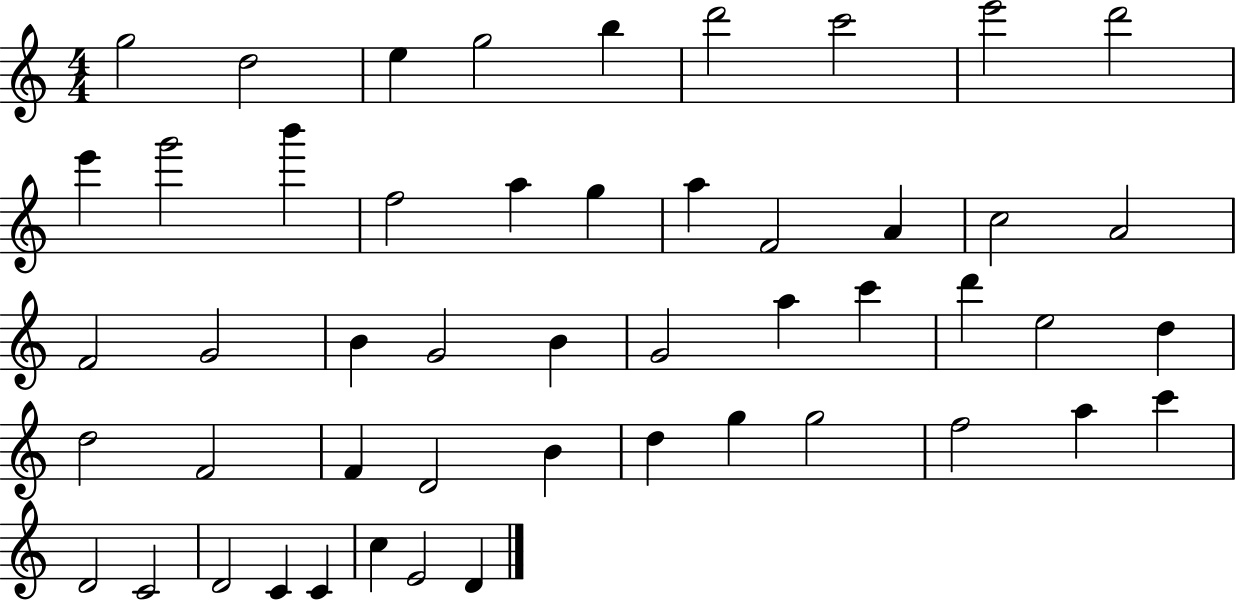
G5/h D5/h E5/q G5/h B5/q D6/h C6/h E6/h D6/h E6/q G6/h B6/q F5/h A5/q G5/q A5/q F4/h A4/q C5/h A4/h F4/h G4/h B4/q G4/h B4/q G4/h A5/q C6/q D6/q E5/h D5/q D5/h F4/h F4/q D4/h B4/q D5/q G5/q G5/h F5/h A5/q C6/q D4/h C4/h D4/h C4/q C4/q C5/q E4/h D4/q